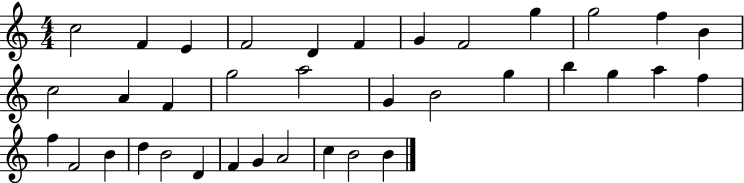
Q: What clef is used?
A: treble